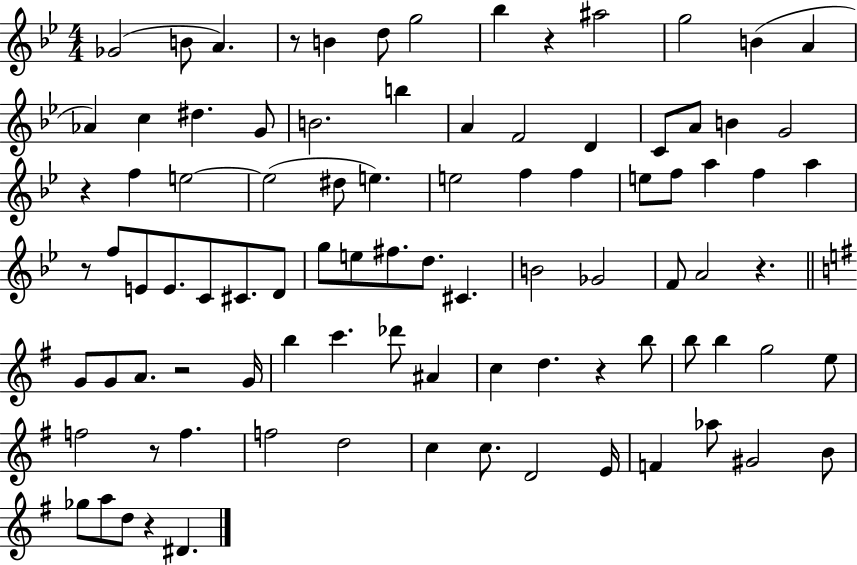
Gb4/h B4/e A4/q. R/e B4/q D5/e G5/h Bb5/q R/q A#5/h G5/h B4/q A4/q Ab4/q C5/q D#5/q. G4/e B4/h. B5/q A4/q F4/h D4/q C4/e A4/e B4/q G4/h R/q F5/q E5/h E5/h D#5/e E5/q. E5/h F5/q F5/q E5/e F5/e A5/q F5/q A5/q R/e F5/e E4/e E4/e. C4/e C#4/e. D4/e G5/e E5/e F#5/e. D5/e. C#4/q. B4/h Gb4/h F4/e A4/h R/q. G4/e G4/e A4/e. R/h G4/s B5/q C6/q. Db6/e A#4/q C5/q D5/q. R/q B5/e B5/e B5/q G5/h E5/e F5/h R/e F5/q. F5/h D5/h C5/q C5/e. D4/h E4/s F4/q Ab5/e G#4/h B4/e Gb5/e A5/e D5/e R/q D#4/q.